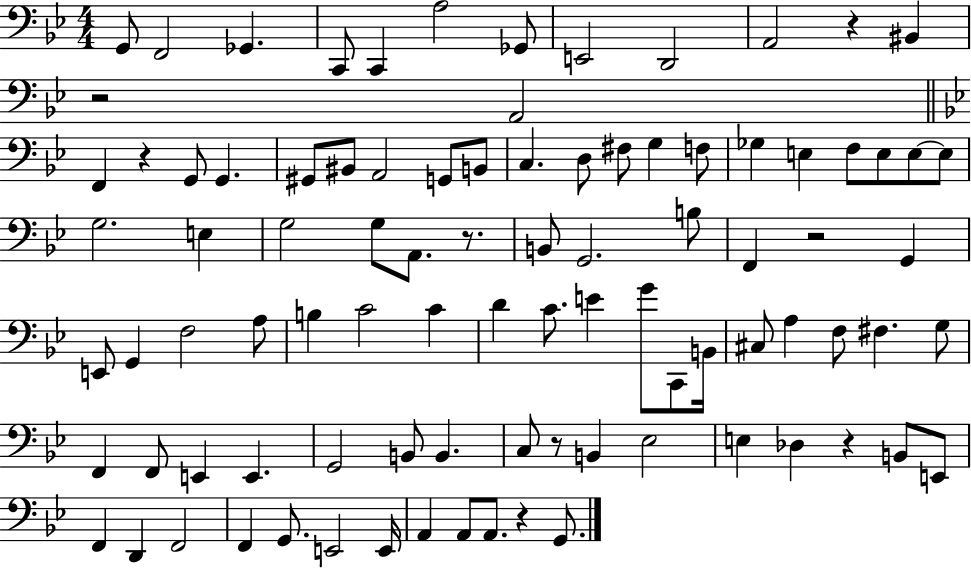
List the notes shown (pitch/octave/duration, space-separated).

G2/e F2/h Gb2/q. C2/e C2/q A3/h Gb2/e E2/h D2/h A2/h R/q B#2/q R/h A2/h F2/q R/q G2/e G2/q. G#2/e B#2/e A2/h G2/e B2/e C3/q. D3/e F#3/e G3/q F3/e Gb3/q E3/q F3/e E3/e E3/e E3/e G3/h. E3/q G3/h G3/e A2/e. R/e. B2/e G2/h. B3/e F2/q R/h G2/q E2/e G2/q F3/h A3/e B3/q C4/h C4/q D4/q C4/e. E4/q G4/e C2/e B2/s C#3/e A3/q F3/e F#3/q. G3/e F2/q F2/e E2/q E2/q. G2/h B2/e B2/q. C3/e R/e B2/q Eb3/h E3/q Db3/q R/q B2/e E2/e F2/q D2/q F2/h F2/q G2/e. E2/h E2/s A2/q A2/e A2/e. R/q G2/e.